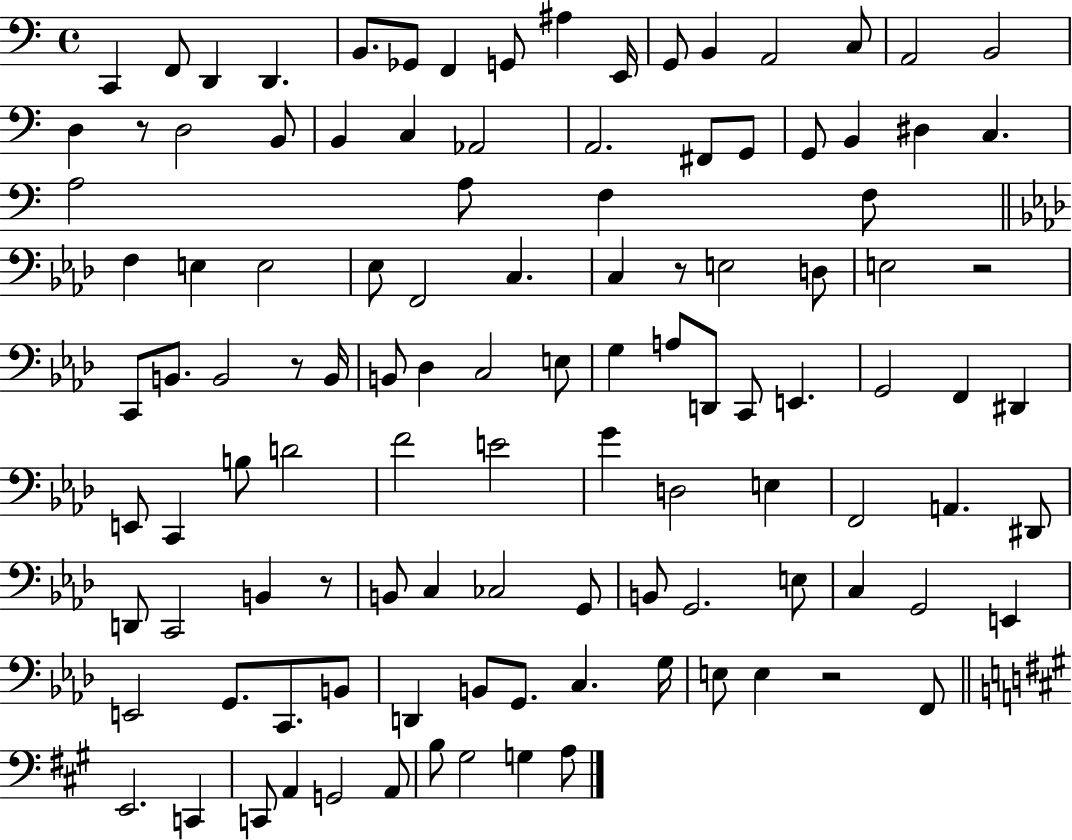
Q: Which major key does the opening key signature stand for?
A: C major